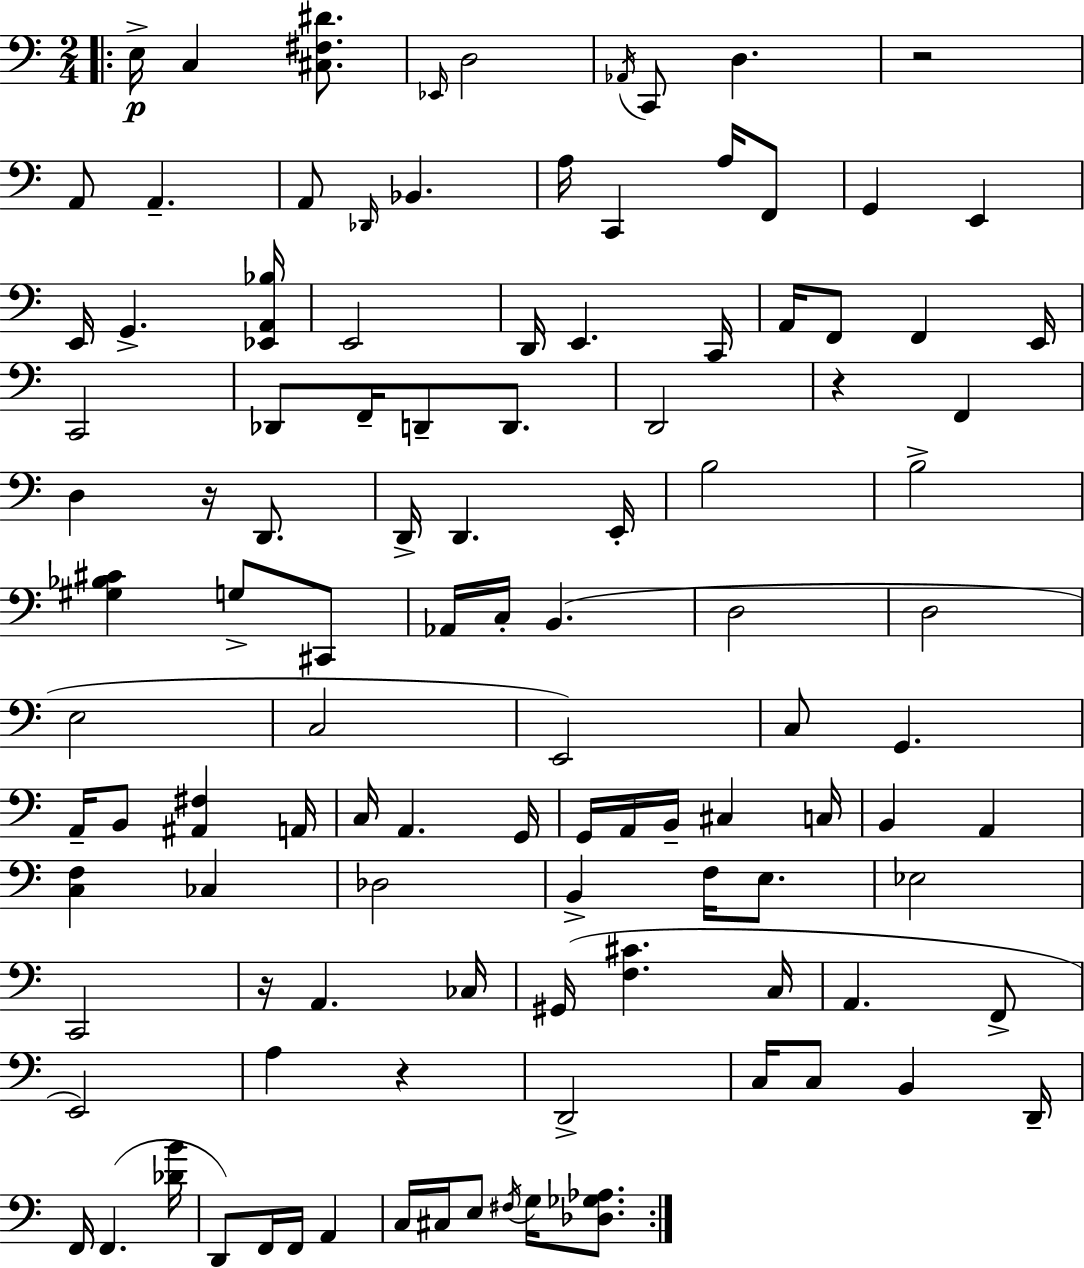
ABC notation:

X:1
T:
M:2/4
L:1/8
K:C clef=bass
|: !p!!accent!E,/2 C,2 [^C,^F,^D]3/2 | {_E,,/2} D,4 | {/_A,,/2} C,, D,3 | z4 |
A,, !tenuto!A,,3 | A,, {_D,,/2} _B,,3 | A,/2 C,,2 A,/2 F,, | G,,2 E,,2 |
E,,/2 !accent!G,,3 [_E,,A,,_B,]/2 | E,,4 | D,,/2 E,,3 C,,/2 | A,,/2 F,, F,,2 E,,/2 |
C,,4 | _D,, !tenuto!F,,/2 !tenuto!=D,, =D,,3/2 | D,,4 | z2 F,,2 |
D,2 z/2 D,,3/2 | !accent!D,,/2 D,,3 .E,,/2 | B,4 | !accent!B,4 |
[^G,_B,^C]2 !accent!=G, ^C,, | _A,,/2 .C,/2 (B,,3 | D,4 | D,4 |
E,4 | C,4 | E,,4) | C, G,,3 |
!tenuto!A,,/2 B,, [^A,,^F,]2 =A,,/2 | C,/2 A,,3 G,,/2 | G,,/2 A,,/2 !tenuto!B,,/2 ^C,2 =C,/2 | B,,2 A,,2 |
[C,F,]2 _C,2 | _D,4 | !accent!B,,2 F,/2 E,3/2 | _E,4 |
C,,4 | z/2 A,,3 _C,/2 | (^G,,/2 [F,^C]3 =C,/2 | A,,3 !accent!F,, |
E,,4) | A,2 z2 | !accent!D,,4 | C,/2 C, B,,2 !tenuto!D,,/2 |
F,,/2 (F,,3 [_DB]/2 | D,,) F,,/2 F,,/2 A,,2 | C,/2 ^C,/2 E, {/^F,/2} G,/2 [_D,_G,_A,]3/2 :|